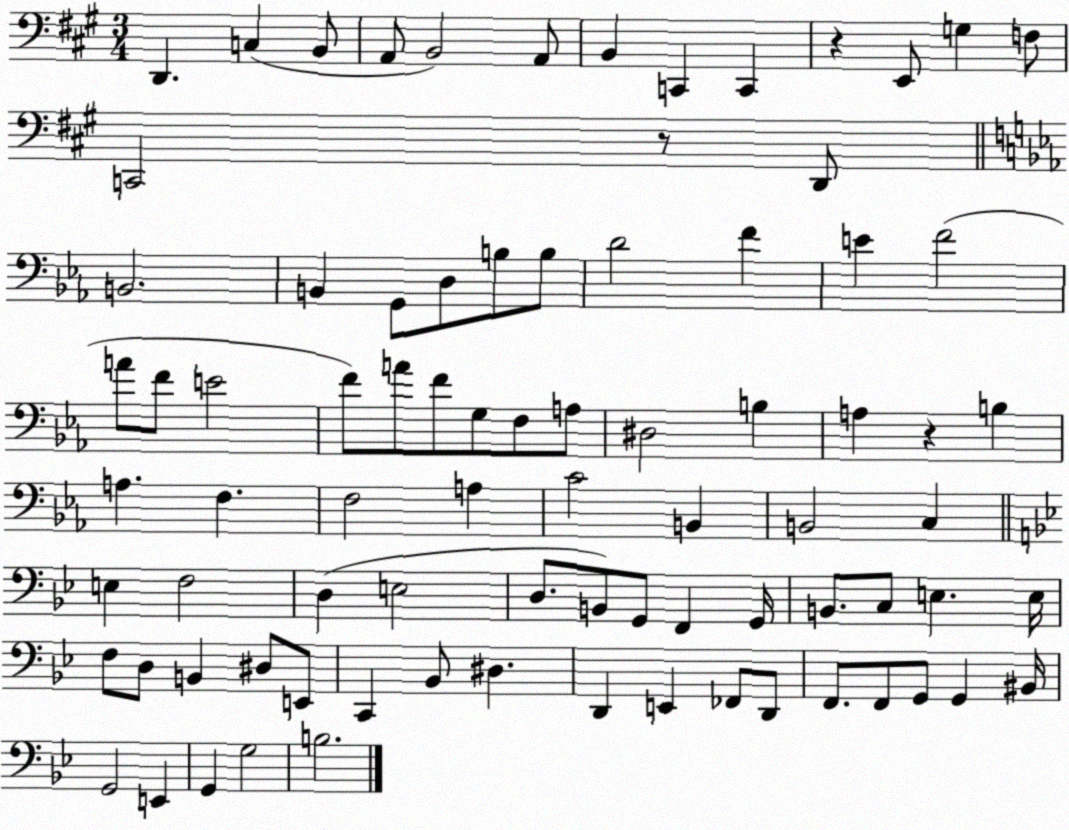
X:1
T:
M:3/4
L:1/8
K:A clef=bass
D,,3 (=C,2 B,, | A,, B,,4) A,, | B,,2 =C,,2 =C,,2 | z2 E,, =G,2 =F, |
=C,,4 z D,, ||
K:Eb clef=bass
=B,,6 | =B,,2 G,, D, =B, =B, | D4 F2 | =E2 (F4 |
=A F =E4 | F) =A F G, F, =A, | ^D,4 =B,2 | =A,2 z2 =B,2 |
=A,3 F,3 | F,4 =A,2 | C4 =B,,2 | =B,,4 C,2 ||
K:Bb clef=bass
=E,2 F,4 | (D,2 =E,4 | D,3/2 =B,,) G,, F,,2 G,,/2 | =B,,3/2 C, =E,3 =E,/2 |
F, D, =B,,2 ^D, =E,, | C,,2 B,, ^D,3 | D,,2 =E,,2 _F,, D,, | F,,3/2 F,, G,, G,,2 ^B,,/2 |
G,,4 =E,,2 | G,,2 G,4 | =B,6 |]